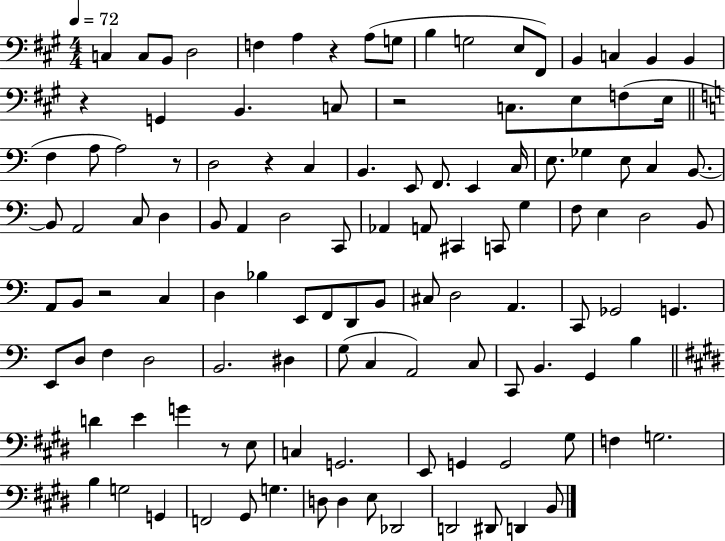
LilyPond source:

{
  \clef bass
  \numericTimeSignature
  \time 4/4
  \key a \major
  \tempo 4 = 72
  c4 c8 b,8 d2 | f4 a4 r4 a8( g8 | b4 g2 e8 fis,8) | b,4 c4 b,4 b,4 | \break r4 g,4 b,4. c8 | r2 c8. e8 f8( e16 | \bar "||" \break \key c \major f4 a8 a2) r8 | d2 r4 c4 | b,4. e,8 f,8. e,4 c16 | e8. ges4 e8 c4 b,8.~ | \break b,8 a,2 c8 d4 | b,8 a,4 d2 c,8 | aes,4 a,8 cis,4 c,8 g4 | f8 e4 d2 b,8 | \break a,8 b,8 r2 c4 | d4 bes4 e,8 f,8 d,8 b,8 | cis8 d2 a,4. | c,8 ges,2 g,4. | \break e,8 d8 f4 d2 | b,2. dis4 | g8( c4 a,2) c8 | c,8 b,4. g,4 b4 | \break \bar "||" \break \key e \major d'4 e'4 g'4 r8 e8 | c4 g,2. | e,8 g,4 g,2 gis8 | f4 g2. | \break b4 g2 g,4 | f,2 gis,8 g4. | d8 d4 e8 des,2 | d,2 dis,8 d,4 b,8 | \break \bar "|."
}